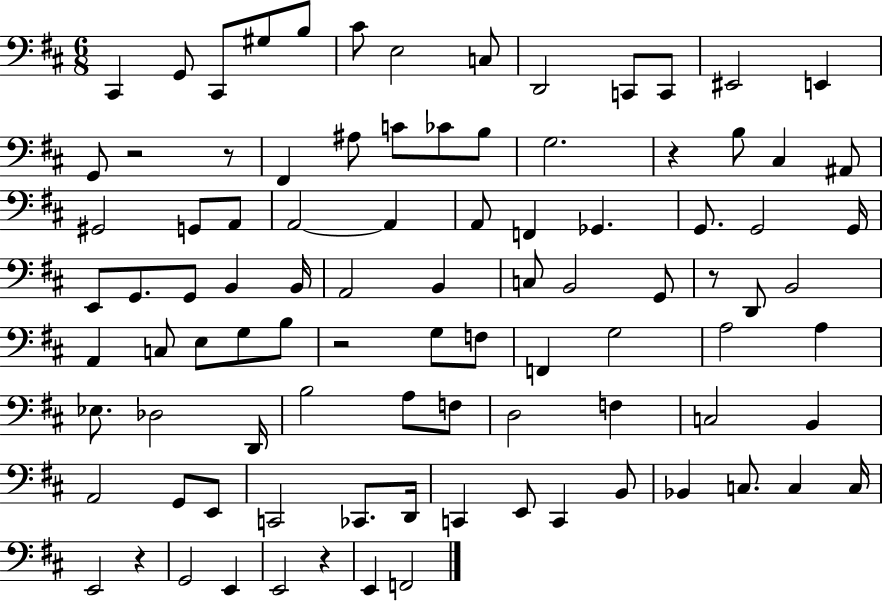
C#2/q G2/e C#2/e G#3/e B3/e C#4/e E3/h C3/e D2/h C2/e C2/e E#2/h E2/q G2/e R/h R/e F#2/q A#3/e C4/e Cb4/e B3/e G3/h. R/q B3/e C#3/q A#2/e G#2/h G2/e A2/e A2/h A2/q A2/e F2/q Gb2/q. G2/e. G2/h G2/s E2/e G2/e. G2/e B2/q B2/s A2/h B2/q C3/e B2/h G2/e R/e D2/e B2/h A2/q C3/e E3/e G3/e B3/e R/h G3/e F3/e F2/q G3/h A3/h A3/q Eb3/e. Db3/h D2/s B3/h A3/e F3/e D3/h F3/q C3/h B2/q A2/h G2/e E2/e C2/h Cb2/e. D2/s C2/q E2/e C2/q B2/e Bb2/q C3/e. C3/q C3/s E2/h R/q G2/h E2/q E2/h R/q E2/q F2/h